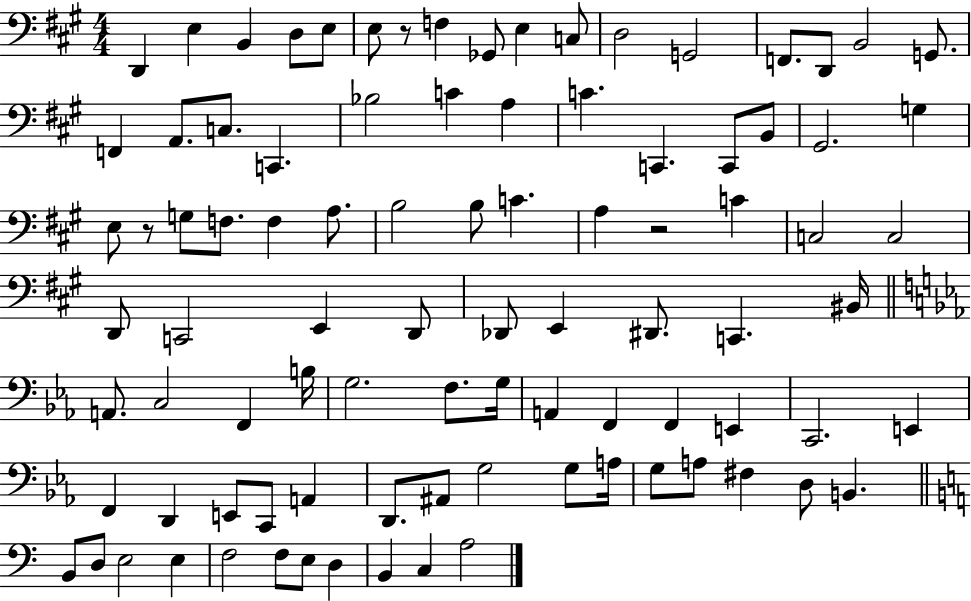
D2/q E3/q B2/q D3/e E3/e E3/e R/e F3/q Gb2/e E3/q C3/e D3/h G2/h F2/e. D2/e B2/h G2/e. F2/q A2/e. C3/e. C2/q. Bb3/h C4/q A3/q C4/q. C2/q. C2/e B2/e G#2/h. G3/q E3/e R/e G3/e F3/e. F3/q A3/e. B3/h B3/e C4/q. A3/q R/h C4/q C3/h C3/h D2/e C2/h E2/q D2/e Db2/e E2/q D#2/e. C2/q. B#2/s A2/e. C3/h F2/q B3/s G3/h. F3/e. G3/s A2/q F2/q F2/q E2/q C2/h. E2/q F2/q D2/q E2/e C2/e A2/q D2/e. A#2/e G3/h G3/e A3/s G3/e A3/e F#3/q D3/e B2/q. B2/e D3/e E3/h E3/q F3/h F3/e E3/e D3/q B2/q C3/q A3/h